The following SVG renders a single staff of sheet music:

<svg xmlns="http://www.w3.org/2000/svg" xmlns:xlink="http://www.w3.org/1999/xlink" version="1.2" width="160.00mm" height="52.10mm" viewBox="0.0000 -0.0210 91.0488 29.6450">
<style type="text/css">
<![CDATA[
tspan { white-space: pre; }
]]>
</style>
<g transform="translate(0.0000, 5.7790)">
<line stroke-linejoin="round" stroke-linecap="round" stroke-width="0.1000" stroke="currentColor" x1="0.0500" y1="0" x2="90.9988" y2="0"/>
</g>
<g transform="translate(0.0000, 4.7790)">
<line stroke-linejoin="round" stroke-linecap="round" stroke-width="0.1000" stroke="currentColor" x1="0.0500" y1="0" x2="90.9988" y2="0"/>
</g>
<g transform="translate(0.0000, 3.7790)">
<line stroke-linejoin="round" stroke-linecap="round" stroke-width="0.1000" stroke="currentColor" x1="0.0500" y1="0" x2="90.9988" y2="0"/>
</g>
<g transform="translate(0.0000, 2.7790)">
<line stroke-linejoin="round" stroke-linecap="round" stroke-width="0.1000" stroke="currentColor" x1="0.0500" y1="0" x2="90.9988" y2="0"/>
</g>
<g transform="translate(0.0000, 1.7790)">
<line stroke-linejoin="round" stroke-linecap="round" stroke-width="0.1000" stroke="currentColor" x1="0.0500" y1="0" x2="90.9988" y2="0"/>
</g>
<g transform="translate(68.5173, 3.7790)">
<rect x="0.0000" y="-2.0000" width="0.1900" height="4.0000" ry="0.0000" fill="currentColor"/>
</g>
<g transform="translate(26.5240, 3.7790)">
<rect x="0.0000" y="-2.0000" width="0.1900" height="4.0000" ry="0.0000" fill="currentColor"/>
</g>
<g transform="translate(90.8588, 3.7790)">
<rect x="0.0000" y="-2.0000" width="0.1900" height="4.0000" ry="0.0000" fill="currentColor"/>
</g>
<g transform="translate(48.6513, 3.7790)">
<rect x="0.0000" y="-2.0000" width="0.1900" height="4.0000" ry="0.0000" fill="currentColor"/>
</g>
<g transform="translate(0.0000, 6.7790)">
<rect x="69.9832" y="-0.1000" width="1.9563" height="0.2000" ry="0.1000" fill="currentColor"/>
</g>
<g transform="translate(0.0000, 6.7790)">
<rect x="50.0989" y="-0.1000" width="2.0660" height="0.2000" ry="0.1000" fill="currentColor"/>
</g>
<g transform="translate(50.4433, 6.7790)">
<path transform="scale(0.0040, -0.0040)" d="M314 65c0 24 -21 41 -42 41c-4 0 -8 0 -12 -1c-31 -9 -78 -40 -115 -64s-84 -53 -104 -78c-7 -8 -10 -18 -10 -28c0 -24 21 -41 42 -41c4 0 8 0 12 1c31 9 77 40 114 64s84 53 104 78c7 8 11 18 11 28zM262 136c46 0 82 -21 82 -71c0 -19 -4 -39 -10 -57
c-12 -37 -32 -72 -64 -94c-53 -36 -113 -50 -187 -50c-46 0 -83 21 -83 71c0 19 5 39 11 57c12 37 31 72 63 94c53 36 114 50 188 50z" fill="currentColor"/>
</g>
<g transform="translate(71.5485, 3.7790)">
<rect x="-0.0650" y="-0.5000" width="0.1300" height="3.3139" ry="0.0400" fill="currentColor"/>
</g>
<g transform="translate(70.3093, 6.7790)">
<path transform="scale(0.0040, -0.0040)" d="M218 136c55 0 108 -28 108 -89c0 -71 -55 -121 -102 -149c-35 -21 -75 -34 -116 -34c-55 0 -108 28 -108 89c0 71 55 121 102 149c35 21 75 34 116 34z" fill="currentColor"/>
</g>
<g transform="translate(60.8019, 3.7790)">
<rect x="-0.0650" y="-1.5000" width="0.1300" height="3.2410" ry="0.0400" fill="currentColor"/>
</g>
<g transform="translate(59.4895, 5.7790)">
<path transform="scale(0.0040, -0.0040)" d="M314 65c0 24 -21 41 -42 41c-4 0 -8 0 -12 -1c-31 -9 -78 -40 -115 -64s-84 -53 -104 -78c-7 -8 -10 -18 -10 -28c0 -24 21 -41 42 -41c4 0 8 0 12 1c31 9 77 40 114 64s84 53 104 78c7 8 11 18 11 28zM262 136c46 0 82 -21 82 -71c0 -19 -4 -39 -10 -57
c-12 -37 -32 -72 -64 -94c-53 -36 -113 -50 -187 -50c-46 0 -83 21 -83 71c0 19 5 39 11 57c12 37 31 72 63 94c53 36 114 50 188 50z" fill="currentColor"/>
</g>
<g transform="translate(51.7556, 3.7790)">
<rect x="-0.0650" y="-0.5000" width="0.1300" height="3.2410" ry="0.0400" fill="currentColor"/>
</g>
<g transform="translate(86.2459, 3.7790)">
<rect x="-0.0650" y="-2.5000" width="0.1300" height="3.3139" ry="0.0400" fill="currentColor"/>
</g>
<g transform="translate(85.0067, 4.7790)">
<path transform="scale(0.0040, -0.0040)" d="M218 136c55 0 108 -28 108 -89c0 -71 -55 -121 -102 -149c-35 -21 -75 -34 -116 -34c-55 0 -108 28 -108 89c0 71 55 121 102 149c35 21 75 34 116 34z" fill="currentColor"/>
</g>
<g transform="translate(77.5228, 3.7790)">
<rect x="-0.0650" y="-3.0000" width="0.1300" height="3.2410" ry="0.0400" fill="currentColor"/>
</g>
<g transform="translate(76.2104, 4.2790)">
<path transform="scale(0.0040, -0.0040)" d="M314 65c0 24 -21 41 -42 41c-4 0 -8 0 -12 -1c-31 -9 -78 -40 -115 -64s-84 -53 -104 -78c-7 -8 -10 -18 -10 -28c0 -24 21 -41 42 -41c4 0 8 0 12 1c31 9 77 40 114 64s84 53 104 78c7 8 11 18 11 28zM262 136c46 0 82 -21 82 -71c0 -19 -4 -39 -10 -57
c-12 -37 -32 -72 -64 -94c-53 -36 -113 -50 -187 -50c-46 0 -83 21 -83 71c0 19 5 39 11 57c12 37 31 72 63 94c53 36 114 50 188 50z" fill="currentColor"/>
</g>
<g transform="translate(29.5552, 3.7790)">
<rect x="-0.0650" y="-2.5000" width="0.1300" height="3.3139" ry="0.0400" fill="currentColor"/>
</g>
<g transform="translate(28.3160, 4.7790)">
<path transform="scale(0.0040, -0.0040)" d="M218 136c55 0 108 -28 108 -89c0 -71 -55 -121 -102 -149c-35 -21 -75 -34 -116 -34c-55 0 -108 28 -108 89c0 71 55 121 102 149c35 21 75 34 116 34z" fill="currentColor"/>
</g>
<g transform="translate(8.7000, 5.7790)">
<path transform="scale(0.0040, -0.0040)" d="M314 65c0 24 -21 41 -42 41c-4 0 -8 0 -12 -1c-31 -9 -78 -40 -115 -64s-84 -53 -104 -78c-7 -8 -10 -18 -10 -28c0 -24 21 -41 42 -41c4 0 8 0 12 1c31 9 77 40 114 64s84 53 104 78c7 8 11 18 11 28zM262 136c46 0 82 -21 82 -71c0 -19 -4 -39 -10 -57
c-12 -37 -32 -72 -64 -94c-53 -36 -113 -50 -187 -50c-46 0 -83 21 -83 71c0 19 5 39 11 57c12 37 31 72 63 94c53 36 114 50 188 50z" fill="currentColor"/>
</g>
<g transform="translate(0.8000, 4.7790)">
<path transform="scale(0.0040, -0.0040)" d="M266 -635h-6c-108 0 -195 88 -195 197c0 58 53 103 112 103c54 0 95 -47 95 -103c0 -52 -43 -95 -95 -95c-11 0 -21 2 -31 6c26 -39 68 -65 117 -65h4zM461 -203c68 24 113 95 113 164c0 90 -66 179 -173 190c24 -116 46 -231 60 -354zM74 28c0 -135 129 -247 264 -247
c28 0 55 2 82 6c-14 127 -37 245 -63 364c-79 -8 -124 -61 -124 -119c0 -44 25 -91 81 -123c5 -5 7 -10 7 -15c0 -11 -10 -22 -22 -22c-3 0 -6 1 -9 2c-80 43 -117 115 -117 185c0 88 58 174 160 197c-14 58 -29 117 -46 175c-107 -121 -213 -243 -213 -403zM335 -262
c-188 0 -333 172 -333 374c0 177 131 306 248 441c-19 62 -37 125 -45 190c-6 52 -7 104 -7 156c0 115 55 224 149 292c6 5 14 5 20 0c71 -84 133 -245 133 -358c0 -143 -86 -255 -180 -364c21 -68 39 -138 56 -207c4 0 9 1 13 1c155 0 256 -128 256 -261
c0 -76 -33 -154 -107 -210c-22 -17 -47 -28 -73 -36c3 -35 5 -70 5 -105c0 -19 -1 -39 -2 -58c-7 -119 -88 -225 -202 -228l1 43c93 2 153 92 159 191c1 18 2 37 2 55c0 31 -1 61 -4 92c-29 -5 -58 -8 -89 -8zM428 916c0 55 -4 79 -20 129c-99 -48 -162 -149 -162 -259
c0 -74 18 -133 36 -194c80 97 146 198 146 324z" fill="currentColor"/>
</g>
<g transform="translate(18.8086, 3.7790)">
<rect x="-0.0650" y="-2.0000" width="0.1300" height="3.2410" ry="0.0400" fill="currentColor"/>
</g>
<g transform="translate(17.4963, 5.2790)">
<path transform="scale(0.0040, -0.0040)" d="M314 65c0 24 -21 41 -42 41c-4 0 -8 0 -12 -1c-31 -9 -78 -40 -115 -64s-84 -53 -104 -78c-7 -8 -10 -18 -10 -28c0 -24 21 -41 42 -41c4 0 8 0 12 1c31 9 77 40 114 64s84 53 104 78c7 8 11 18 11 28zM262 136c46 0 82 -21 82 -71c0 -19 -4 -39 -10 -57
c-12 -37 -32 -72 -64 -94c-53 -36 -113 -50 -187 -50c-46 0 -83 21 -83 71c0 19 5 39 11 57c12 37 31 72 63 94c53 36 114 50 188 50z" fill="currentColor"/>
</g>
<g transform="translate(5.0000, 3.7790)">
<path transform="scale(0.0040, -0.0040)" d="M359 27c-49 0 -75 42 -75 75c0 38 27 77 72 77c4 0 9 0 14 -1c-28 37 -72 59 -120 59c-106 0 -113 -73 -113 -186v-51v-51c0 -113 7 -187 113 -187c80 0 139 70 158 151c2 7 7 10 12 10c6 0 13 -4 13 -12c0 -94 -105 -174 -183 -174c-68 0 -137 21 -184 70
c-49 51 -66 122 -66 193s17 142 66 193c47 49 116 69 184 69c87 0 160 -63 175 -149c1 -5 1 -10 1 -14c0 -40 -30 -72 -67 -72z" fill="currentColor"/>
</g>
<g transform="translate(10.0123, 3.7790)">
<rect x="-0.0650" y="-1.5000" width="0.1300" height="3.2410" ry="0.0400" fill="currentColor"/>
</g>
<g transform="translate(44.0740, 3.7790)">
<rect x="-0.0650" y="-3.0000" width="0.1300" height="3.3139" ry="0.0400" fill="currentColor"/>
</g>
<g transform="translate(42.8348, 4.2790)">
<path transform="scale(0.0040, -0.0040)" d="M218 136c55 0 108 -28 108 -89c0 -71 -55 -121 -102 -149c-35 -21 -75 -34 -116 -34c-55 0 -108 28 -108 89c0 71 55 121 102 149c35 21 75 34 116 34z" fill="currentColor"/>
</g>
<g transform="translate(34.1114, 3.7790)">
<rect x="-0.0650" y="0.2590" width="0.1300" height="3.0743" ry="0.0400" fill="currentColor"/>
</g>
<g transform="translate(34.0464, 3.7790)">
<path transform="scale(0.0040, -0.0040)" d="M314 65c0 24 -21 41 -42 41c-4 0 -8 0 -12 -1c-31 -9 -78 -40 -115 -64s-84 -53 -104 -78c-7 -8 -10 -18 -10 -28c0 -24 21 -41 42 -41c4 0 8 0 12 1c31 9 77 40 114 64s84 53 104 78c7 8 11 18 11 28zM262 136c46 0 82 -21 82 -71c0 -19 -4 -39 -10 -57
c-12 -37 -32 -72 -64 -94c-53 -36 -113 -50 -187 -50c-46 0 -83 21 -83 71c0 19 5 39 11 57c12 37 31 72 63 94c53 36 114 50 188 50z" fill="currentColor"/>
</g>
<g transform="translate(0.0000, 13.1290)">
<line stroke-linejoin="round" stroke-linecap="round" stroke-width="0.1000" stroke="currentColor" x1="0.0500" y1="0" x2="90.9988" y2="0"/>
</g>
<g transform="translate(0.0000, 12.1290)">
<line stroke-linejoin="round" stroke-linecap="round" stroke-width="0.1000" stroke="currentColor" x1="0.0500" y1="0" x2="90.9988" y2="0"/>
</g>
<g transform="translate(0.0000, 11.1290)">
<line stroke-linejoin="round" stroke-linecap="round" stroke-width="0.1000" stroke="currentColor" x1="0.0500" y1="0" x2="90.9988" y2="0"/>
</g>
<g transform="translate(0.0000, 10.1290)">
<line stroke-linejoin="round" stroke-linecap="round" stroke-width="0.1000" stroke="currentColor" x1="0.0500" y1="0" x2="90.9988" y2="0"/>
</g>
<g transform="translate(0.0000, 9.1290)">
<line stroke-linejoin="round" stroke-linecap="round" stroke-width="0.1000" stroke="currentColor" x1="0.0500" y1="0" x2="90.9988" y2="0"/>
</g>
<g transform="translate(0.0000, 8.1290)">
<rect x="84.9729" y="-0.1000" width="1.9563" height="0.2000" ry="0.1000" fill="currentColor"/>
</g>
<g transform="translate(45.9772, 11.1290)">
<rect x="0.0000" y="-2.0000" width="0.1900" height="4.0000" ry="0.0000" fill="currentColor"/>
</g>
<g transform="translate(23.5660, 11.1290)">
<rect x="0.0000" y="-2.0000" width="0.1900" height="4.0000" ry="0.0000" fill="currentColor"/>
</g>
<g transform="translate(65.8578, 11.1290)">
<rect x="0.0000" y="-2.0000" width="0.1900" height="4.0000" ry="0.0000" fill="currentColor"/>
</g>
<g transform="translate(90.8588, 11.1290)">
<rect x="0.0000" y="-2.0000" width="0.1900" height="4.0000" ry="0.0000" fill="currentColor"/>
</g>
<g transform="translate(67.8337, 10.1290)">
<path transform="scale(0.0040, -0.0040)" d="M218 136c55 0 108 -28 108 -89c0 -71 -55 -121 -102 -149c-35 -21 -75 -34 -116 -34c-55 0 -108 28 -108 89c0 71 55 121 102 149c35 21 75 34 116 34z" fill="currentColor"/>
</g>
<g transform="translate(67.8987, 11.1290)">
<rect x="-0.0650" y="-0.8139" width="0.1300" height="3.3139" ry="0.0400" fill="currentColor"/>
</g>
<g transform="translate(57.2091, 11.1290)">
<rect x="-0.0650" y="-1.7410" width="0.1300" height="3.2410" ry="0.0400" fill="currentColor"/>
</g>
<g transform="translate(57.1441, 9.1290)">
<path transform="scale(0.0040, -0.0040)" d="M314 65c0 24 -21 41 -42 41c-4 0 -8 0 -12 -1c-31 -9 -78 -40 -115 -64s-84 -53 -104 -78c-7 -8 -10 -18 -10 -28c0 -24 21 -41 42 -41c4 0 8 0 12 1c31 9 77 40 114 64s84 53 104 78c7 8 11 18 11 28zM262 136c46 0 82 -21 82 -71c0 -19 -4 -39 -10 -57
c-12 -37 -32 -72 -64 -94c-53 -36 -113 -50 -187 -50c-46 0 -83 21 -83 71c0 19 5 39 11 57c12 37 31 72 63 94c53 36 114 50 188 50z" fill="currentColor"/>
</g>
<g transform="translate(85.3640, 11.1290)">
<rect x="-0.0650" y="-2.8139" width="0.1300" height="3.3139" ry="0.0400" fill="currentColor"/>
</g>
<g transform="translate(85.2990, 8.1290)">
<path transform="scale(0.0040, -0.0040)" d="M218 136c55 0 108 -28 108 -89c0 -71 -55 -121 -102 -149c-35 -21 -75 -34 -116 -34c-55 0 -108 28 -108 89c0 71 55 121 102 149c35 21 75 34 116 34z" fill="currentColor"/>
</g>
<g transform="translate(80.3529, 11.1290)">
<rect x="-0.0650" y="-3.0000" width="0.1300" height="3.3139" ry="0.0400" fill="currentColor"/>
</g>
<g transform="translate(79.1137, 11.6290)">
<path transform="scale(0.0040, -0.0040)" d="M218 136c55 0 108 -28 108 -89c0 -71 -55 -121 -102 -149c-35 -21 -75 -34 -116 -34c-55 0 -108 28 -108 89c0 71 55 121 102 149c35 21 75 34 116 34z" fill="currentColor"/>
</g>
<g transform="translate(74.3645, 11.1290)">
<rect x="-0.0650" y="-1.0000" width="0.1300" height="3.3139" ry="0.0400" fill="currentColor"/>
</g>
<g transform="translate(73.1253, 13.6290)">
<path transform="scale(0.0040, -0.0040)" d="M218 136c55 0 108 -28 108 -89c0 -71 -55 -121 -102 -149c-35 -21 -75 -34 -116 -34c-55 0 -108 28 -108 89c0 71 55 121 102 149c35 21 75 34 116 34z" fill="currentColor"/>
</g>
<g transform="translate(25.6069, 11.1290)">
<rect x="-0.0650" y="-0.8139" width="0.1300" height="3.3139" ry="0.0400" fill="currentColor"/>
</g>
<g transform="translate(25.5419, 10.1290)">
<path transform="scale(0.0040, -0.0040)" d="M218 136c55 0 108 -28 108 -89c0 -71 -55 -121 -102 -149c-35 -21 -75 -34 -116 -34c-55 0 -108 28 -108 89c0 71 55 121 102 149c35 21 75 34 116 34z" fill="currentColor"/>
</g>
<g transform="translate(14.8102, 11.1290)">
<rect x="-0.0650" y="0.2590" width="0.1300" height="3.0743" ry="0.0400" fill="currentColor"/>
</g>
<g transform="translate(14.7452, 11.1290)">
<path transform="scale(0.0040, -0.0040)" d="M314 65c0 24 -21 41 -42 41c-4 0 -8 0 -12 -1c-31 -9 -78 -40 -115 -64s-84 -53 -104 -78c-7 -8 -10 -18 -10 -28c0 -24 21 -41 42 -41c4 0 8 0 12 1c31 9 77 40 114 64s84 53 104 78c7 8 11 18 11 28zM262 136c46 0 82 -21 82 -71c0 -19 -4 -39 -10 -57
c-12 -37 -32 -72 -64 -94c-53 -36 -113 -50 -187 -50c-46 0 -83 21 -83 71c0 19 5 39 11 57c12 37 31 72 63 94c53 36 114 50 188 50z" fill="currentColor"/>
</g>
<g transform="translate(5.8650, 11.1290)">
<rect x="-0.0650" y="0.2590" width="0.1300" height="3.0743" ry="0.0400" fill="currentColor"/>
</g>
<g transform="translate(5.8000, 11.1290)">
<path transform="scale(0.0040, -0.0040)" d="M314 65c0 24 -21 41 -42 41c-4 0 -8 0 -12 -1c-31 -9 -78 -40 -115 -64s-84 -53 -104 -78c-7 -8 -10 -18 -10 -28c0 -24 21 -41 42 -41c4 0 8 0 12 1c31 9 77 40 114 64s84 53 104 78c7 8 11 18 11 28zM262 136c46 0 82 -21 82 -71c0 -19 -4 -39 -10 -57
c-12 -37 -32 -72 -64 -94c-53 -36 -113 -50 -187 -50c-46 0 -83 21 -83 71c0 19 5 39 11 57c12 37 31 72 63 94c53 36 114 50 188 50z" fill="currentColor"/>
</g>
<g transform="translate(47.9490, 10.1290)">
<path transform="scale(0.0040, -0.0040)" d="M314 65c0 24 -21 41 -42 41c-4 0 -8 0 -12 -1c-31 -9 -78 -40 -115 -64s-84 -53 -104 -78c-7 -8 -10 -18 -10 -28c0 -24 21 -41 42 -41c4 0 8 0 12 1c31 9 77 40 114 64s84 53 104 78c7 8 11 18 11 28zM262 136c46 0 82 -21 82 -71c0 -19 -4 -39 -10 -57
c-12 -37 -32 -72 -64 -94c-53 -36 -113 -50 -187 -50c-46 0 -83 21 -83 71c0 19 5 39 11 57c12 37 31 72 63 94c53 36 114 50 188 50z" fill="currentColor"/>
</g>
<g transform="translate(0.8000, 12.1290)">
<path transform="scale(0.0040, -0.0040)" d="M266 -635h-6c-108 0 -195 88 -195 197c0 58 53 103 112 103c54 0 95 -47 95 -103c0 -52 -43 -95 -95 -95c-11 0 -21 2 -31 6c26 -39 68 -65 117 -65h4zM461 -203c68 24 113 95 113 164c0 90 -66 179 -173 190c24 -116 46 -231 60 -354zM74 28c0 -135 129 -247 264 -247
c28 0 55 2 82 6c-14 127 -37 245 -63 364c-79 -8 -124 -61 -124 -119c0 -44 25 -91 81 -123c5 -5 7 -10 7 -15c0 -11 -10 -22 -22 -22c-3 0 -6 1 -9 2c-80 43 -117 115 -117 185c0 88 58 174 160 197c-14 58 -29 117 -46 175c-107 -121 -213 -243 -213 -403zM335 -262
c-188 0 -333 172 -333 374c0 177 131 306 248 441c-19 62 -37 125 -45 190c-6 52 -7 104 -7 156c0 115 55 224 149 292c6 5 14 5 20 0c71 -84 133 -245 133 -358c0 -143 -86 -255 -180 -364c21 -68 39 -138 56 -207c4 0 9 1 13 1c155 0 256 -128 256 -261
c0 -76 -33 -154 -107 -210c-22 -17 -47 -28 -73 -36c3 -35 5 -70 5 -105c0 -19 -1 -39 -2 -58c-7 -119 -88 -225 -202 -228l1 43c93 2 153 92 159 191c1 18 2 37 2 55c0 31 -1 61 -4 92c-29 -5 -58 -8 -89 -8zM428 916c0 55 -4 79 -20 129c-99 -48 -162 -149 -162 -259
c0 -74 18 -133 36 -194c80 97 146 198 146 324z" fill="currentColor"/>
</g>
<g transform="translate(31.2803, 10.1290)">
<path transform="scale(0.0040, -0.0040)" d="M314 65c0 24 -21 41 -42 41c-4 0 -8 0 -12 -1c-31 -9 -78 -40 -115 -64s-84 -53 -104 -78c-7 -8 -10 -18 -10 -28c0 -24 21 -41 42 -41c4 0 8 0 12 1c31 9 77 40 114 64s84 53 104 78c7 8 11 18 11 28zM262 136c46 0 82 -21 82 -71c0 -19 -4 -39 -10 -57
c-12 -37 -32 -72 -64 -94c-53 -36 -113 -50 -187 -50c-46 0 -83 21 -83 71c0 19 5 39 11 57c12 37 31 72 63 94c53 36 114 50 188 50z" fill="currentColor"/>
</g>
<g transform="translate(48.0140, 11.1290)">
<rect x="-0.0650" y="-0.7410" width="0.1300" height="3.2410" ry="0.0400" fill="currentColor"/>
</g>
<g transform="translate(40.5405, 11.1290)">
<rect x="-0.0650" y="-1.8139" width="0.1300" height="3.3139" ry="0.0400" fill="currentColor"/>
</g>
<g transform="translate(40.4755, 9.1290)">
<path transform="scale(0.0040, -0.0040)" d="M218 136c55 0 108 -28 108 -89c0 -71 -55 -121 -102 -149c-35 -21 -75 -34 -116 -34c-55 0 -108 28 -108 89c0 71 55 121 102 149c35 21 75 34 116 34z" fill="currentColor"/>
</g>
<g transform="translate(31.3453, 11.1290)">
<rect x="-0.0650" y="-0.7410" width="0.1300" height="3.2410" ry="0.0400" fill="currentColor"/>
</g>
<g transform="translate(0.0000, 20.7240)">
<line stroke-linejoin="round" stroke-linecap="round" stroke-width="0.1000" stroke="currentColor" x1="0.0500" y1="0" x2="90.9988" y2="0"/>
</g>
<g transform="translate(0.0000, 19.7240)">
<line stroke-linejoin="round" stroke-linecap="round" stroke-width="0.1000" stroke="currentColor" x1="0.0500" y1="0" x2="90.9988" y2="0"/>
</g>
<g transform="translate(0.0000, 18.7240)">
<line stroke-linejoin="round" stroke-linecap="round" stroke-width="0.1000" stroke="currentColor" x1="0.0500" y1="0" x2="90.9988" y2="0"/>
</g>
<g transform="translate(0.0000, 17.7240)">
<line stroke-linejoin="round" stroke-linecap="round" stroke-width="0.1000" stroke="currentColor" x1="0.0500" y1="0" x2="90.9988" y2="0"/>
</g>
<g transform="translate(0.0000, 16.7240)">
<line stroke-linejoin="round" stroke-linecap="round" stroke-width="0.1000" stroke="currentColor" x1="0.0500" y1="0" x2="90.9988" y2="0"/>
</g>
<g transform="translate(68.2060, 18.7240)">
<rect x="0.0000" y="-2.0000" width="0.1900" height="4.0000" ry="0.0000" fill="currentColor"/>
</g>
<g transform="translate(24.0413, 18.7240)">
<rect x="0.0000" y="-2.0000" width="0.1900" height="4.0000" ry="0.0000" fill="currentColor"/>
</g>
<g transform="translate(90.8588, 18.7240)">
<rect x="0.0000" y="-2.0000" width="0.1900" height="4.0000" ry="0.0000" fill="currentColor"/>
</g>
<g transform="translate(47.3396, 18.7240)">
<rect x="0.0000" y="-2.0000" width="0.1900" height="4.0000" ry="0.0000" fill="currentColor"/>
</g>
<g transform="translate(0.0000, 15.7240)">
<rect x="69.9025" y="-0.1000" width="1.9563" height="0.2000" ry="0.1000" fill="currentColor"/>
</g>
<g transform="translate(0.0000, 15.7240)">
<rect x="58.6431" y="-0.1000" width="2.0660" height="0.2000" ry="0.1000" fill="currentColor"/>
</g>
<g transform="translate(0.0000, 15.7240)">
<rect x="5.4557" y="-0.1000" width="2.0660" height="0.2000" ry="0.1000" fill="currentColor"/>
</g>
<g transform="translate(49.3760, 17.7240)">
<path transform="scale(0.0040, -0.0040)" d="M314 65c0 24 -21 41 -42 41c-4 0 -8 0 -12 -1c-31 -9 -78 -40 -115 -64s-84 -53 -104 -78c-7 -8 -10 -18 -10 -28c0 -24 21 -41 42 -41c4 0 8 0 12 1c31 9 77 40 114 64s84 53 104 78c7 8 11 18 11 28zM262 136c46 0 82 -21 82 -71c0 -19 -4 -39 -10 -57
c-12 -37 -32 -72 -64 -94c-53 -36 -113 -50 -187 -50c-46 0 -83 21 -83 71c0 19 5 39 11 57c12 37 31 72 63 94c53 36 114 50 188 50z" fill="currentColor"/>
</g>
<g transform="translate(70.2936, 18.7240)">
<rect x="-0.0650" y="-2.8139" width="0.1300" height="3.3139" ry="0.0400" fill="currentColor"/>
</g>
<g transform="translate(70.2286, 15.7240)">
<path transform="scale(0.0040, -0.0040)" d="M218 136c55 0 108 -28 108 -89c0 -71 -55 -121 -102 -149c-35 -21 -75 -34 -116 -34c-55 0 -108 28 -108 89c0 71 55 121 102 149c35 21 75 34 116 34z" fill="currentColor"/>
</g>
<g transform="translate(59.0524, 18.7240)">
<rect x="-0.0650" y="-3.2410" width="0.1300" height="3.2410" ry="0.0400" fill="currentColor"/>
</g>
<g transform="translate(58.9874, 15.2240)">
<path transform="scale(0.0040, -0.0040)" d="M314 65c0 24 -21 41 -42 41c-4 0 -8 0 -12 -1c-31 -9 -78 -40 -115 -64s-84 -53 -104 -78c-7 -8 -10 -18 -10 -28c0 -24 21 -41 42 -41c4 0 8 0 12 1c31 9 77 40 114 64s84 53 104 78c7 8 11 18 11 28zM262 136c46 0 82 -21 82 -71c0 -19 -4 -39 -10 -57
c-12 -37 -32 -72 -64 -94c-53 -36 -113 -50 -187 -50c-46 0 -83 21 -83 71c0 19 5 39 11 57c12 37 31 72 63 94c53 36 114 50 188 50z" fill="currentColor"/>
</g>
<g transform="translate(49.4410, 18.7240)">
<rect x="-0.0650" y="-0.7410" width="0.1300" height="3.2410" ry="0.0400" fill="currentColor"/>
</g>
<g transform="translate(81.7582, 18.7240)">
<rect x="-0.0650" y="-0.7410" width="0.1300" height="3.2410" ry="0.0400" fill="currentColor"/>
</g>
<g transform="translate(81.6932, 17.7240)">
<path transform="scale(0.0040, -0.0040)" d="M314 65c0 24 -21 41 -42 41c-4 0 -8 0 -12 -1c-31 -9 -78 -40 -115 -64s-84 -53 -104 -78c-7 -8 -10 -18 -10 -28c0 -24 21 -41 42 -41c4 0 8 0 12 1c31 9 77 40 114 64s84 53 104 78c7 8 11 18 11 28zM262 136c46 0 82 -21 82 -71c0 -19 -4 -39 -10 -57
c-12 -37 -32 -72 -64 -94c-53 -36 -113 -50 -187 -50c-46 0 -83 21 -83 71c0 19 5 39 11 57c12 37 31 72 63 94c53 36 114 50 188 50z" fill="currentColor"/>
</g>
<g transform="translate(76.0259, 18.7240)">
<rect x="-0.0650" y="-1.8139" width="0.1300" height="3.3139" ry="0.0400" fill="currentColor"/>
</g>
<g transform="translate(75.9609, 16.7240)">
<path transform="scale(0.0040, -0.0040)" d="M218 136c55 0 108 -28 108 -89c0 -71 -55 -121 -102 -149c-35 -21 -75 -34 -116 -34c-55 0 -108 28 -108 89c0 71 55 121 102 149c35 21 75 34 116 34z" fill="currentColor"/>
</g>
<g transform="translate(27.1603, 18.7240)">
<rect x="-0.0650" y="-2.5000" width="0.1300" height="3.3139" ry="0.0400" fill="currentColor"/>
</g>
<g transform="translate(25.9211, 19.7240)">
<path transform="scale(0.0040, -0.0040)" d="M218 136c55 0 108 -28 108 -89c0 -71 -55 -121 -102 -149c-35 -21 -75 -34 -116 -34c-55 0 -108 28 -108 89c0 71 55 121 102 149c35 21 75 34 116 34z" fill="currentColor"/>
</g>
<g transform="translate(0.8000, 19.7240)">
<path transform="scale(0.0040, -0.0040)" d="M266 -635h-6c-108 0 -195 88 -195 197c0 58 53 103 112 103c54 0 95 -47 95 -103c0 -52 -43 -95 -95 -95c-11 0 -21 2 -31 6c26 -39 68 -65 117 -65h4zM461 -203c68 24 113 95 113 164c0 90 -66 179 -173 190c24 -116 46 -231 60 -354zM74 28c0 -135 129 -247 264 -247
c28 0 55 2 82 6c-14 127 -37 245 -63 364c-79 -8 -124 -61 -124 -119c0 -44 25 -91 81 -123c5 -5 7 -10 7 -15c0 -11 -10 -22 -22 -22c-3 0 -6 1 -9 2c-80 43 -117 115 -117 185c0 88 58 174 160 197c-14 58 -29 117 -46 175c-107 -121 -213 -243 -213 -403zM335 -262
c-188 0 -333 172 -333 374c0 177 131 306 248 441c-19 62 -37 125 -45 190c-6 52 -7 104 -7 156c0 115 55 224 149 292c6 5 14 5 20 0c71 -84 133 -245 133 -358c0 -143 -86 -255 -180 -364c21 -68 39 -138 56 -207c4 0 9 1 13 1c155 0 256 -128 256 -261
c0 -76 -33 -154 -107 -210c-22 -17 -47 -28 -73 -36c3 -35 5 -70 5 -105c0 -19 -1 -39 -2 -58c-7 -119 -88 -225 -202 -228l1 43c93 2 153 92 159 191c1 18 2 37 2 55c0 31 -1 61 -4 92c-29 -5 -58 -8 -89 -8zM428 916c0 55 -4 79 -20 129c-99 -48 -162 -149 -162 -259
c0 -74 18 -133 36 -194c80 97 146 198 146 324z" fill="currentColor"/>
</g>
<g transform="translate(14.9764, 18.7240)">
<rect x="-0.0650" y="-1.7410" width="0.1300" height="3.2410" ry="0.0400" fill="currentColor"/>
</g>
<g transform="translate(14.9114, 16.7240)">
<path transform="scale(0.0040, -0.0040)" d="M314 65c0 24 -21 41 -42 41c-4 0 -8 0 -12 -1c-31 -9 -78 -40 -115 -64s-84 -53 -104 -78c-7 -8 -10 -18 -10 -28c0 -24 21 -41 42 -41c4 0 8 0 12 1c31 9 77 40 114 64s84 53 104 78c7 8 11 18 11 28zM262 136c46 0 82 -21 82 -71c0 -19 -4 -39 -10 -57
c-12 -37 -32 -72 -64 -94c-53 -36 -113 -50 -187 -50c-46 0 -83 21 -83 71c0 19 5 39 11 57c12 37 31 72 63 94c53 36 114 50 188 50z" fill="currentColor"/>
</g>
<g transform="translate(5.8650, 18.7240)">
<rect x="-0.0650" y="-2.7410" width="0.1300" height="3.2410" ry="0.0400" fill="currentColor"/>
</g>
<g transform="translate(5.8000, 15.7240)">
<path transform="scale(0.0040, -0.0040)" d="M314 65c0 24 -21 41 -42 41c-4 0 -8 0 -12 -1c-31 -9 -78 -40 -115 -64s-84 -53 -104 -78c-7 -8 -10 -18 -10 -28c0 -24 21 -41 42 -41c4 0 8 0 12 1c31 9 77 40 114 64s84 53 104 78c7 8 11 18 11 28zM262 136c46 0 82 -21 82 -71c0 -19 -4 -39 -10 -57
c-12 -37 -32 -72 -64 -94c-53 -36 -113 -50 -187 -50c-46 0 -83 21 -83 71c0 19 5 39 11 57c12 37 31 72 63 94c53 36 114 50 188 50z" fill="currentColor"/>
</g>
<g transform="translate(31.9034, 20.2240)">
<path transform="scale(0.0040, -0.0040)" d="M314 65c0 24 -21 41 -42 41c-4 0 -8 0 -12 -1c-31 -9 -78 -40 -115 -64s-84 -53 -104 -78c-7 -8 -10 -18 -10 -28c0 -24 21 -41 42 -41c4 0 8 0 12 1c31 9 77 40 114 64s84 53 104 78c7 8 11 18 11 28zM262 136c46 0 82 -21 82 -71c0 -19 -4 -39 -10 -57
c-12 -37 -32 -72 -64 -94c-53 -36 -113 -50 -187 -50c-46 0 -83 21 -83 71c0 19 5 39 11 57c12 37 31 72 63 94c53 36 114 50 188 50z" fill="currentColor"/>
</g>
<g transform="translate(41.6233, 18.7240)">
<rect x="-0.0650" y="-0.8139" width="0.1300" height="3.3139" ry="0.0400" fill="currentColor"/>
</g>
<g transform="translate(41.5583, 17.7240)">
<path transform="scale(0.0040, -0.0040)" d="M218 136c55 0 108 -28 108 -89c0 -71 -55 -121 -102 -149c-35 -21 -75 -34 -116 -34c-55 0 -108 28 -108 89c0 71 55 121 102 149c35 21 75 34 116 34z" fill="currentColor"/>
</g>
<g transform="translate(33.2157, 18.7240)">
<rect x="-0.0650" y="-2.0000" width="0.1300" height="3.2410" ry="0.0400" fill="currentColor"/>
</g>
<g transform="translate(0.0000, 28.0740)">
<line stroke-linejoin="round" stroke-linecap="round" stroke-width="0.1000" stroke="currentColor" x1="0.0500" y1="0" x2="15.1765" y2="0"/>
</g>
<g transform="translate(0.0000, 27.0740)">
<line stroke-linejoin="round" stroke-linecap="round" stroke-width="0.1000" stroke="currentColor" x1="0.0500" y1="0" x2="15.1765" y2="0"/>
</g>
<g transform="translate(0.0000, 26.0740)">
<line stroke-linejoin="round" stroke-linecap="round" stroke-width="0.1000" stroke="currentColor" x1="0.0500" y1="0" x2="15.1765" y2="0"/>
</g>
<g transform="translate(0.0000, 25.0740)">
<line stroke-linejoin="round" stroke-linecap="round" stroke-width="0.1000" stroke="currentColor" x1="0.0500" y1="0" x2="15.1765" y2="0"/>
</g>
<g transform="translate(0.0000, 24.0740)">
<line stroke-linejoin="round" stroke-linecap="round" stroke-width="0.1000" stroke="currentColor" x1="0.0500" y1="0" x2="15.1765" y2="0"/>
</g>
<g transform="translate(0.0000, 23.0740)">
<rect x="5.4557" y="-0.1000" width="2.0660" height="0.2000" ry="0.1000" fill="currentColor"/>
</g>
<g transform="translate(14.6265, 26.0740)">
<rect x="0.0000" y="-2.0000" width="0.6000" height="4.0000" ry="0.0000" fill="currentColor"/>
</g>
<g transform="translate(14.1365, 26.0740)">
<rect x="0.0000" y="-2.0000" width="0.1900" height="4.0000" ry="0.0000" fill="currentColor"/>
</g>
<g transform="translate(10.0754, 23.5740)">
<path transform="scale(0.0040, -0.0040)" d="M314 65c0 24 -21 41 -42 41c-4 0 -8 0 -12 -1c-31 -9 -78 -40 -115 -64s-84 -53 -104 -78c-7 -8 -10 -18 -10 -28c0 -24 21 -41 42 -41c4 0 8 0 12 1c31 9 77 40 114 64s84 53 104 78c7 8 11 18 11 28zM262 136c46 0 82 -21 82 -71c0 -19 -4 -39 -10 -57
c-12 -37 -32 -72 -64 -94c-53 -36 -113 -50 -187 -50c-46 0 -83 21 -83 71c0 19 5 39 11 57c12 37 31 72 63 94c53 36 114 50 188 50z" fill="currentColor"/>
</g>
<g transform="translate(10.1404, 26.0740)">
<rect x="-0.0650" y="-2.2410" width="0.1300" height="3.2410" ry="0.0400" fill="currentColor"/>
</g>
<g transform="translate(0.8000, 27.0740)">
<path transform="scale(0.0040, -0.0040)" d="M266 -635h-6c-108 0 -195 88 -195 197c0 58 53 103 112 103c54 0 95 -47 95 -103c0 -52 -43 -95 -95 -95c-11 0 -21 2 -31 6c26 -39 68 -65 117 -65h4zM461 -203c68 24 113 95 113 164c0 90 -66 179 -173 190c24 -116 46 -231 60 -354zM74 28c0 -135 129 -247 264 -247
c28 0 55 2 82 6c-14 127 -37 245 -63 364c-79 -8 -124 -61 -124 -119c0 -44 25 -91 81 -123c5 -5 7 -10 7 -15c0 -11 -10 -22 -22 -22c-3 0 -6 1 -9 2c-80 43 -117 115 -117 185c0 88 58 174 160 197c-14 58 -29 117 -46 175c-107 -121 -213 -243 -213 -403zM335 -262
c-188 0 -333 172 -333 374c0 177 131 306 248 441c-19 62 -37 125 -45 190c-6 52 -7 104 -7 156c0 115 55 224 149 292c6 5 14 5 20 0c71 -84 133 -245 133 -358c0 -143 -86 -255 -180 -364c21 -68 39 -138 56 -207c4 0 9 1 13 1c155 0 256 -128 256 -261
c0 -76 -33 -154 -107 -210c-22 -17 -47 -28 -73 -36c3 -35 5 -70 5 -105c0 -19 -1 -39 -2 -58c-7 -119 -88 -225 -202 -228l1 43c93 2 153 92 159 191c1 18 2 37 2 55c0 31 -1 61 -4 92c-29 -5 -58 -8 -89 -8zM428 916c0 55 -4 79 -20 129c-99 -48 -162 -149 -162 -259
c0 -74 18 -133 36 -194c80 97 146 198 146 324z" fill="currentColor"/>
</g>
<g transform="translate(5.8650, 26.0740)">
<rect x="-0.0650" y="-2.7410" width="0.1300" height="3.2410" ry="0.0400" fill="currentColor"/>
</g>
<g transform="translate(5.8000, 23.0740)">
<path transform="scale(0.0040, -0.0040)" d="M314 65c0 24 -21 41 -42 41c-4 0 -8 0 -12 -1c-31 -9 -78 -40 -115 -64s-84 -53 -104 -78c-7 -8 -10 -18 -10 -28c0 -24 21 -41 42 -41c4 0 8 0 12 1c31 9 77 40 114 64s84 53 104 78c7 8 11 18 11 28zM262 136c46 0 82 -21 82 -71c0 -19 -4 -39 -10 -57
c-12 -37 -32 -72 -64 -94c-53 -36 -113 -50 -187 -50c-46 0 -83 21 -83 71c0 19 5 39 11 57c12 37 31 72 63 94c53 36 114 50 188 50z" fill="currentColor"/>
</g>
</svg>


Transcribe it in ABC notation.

X:1
T:
M:C
L:1/8
K:C
E4 F4 | G2 B4 A2 | C4 E4 | C2 A4 G2 |
B4 B4 | d2 d4 f2 | d4 f4 | d2 D2 A2 a2 |
a4 f4 | G2 F4 d2 | d4 b4 | a2 f2 d4 |
a4 g4 |]